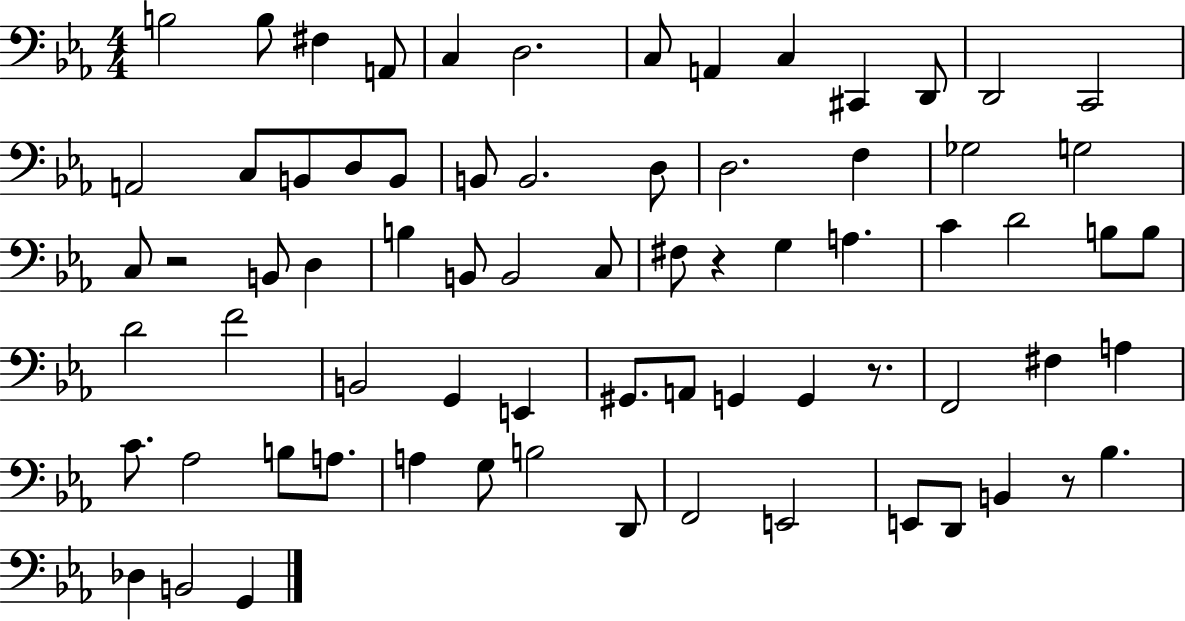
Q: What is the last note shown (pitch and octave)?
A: G2